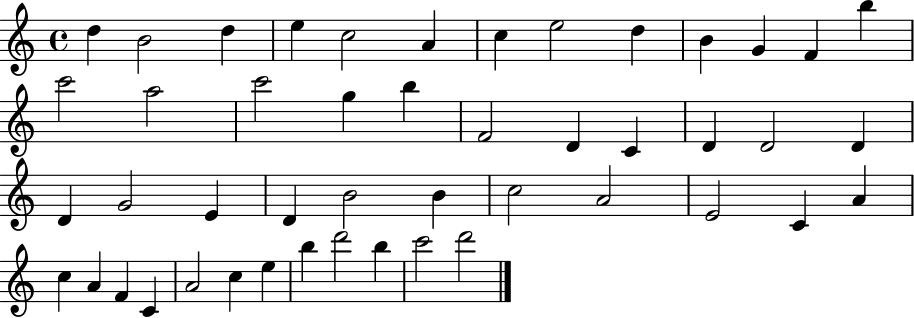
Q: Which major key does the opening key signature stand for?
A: C major